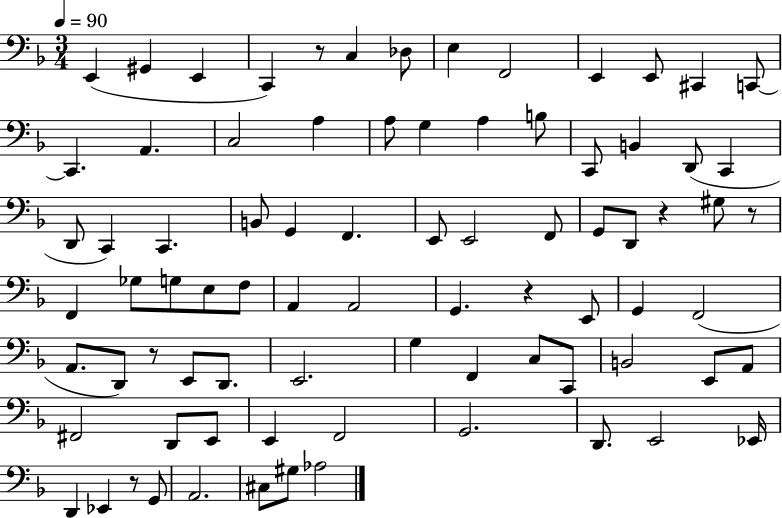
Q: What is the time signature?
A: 3/4